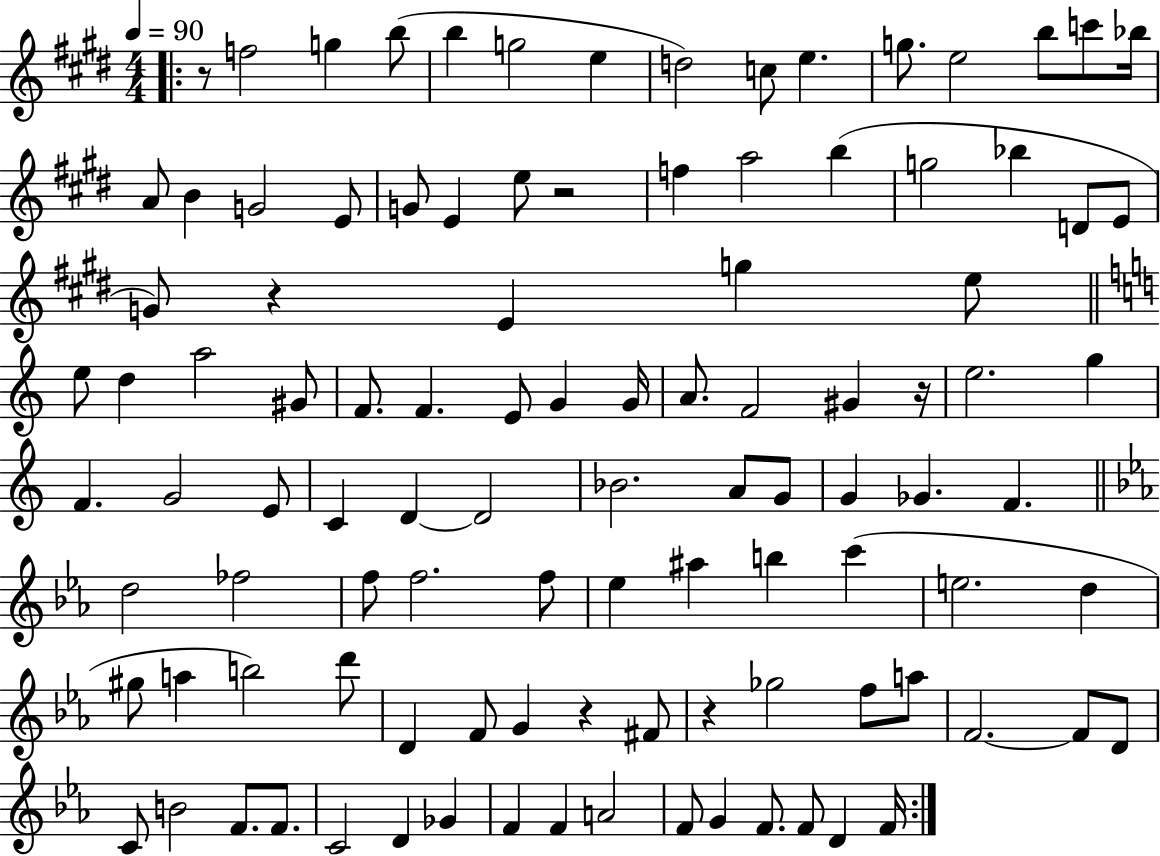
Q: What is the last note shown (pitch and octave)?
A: F4